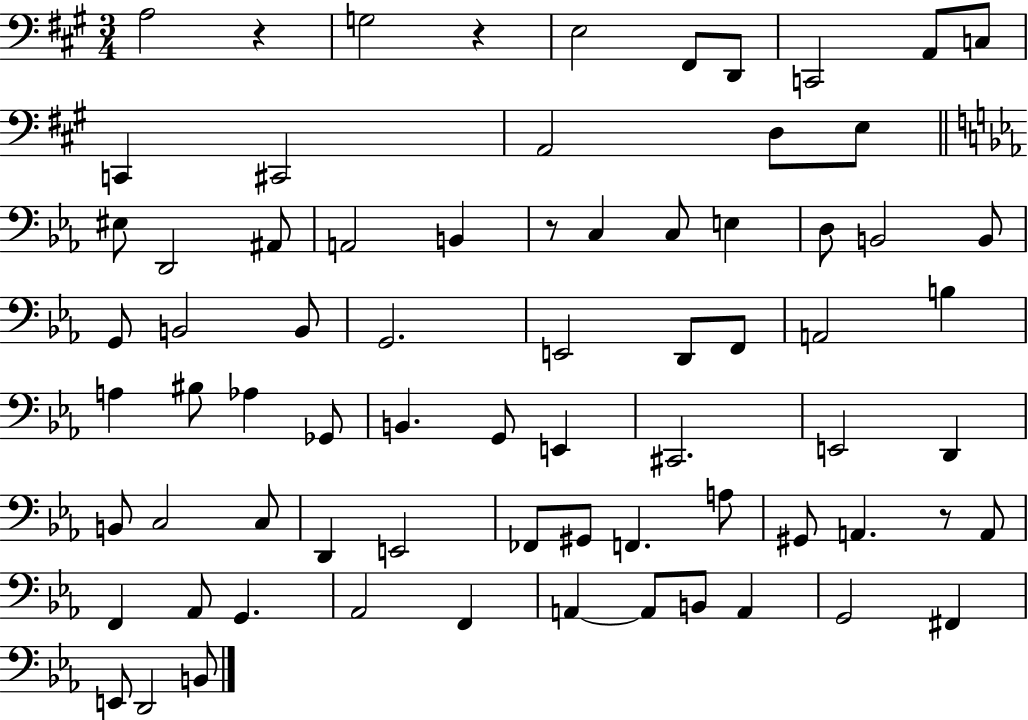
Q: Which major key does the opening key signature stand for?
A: A major